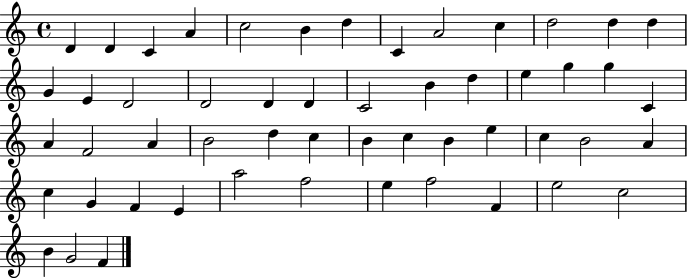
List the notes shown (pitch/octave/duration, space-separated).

D4/q D4/q C4/q A4/q C5/h B4/q D5/q C4/q A4/h C5/q D5/h D5/q D5/q G4/q E4/q D4/h D4/h D4/q D4/q C4/h B4/q D5/q E5/q G5/q G5/q C4/q A4/q F4/h A4/q B4/h D5/q C5/q B4/q C5/q B4/q E5/q C5/q B4/h A4/q C5/q G4/q F4/q E4/q A5/h F5/h E5/q F5/h F4/q E5/h C5/h B4/q G4/h F4/q